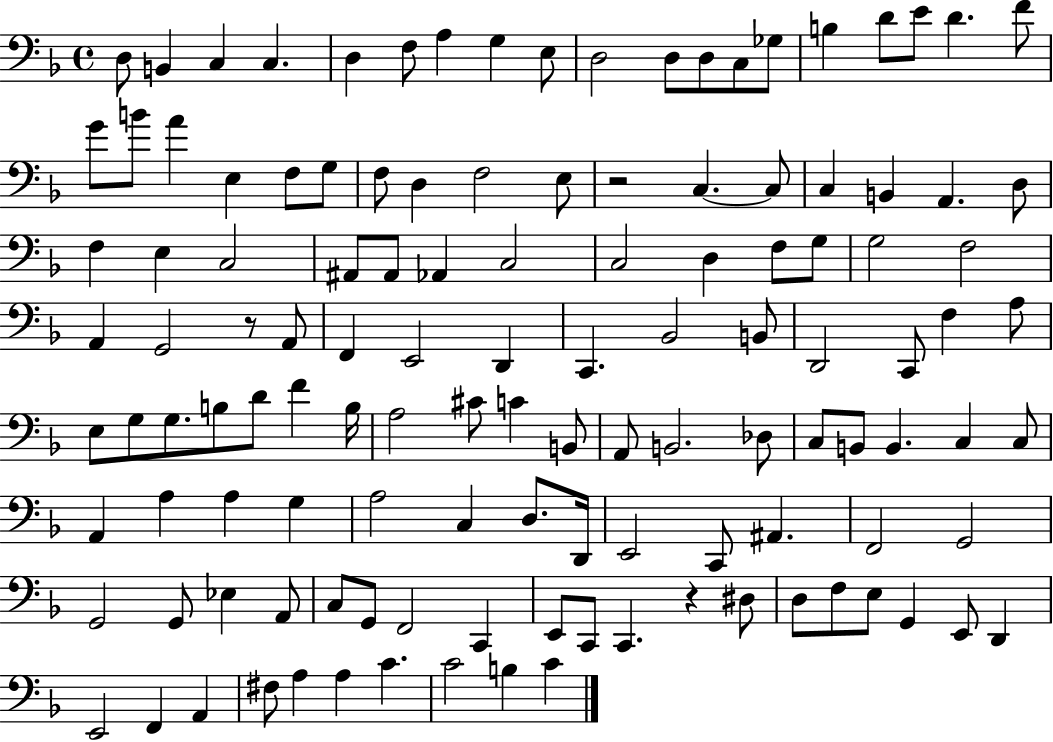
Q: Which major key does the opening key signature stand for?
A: F major